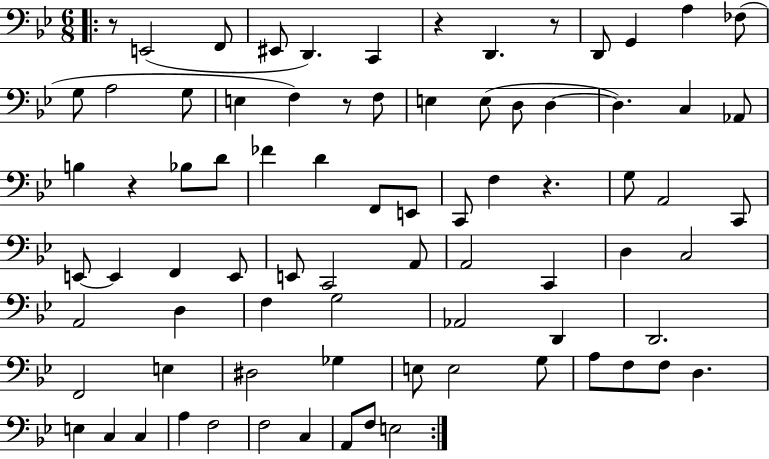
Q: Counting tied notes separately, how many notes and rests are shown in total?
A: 80